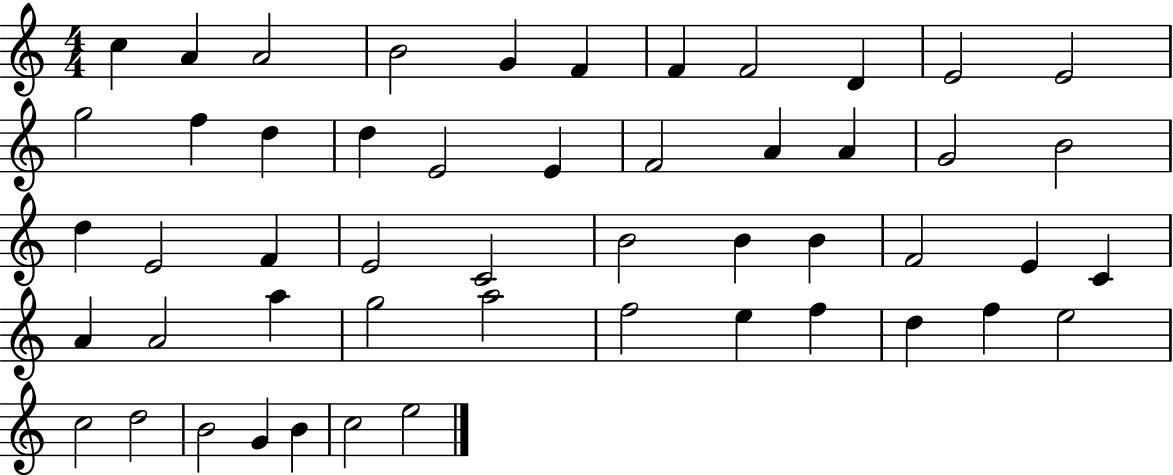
{
  \clef treble
  \numericTimeSignature
  \time 4/4
  \key c \major
  c''4 a'4 a'2 | b'2 g'4 f'4 | f'4 f'2 d'4 | e'2 e'2 | \break g''2 f''4 d''4 | d''4 e'2 e'4 | f'2 a'4 a'4 | g'2 b'2 | \break d''4 e'2 f'4 | e'2 c'2 | b'2 b'4 b'4 | f'2 e'4 c'4 | \break a'4 a'2 a''4 | g''2 a''2 | f''2 e''4 f''4 | d''4 f''4 e''2 | \break c''2 d''2 | b'2 g'4 b'4 | c''2 e''2 | \bar "|."
}